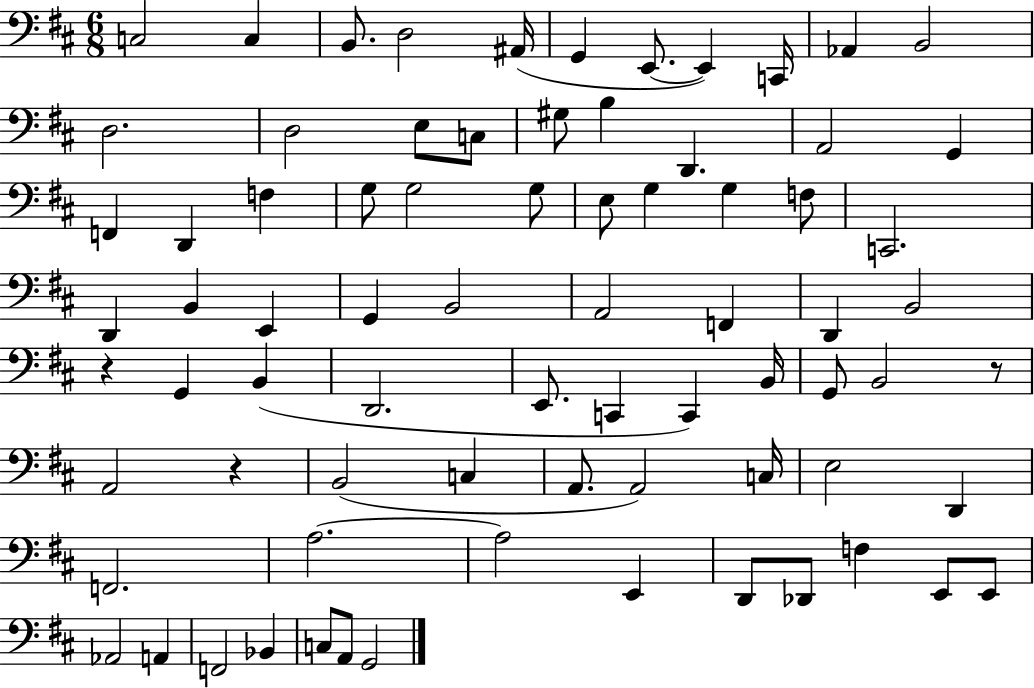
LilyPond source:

{
  \clef bass
  \numericTimeSignature
  \time 6/8
  \key d \major
  c2 c4 | b,8. d2 ais,16( | g,4 e,8.~ e,4) c,16 | aes,4 b,2 | \break d2. | d2 e8 c8 | gis8 b4 d,4. | a,2 g,4 | \break f,4 d,4 f4 | g8 g2 g8 | e8 g4 g4 f8 | c,2. | \break d,4 b,4 e,4 | g,4 b,2 | a,2 f,4 | d,4 b,2 | \break r4 g,4 b,4( | d,2. | e,8. c,4 c,4) b,16 | g,8 b,2 r8 | \break a,2 r4 | b,2( c4 | a,8. a,2) c16 | e2 d,4 | \break f,2. | a2.~ | a2 e,4 | d,8 des,8 f4 e,8 e,8 | \break aes,2 a,4 | f,2 bes,4 | c8 a,8 g,2 | \bar "|."
}